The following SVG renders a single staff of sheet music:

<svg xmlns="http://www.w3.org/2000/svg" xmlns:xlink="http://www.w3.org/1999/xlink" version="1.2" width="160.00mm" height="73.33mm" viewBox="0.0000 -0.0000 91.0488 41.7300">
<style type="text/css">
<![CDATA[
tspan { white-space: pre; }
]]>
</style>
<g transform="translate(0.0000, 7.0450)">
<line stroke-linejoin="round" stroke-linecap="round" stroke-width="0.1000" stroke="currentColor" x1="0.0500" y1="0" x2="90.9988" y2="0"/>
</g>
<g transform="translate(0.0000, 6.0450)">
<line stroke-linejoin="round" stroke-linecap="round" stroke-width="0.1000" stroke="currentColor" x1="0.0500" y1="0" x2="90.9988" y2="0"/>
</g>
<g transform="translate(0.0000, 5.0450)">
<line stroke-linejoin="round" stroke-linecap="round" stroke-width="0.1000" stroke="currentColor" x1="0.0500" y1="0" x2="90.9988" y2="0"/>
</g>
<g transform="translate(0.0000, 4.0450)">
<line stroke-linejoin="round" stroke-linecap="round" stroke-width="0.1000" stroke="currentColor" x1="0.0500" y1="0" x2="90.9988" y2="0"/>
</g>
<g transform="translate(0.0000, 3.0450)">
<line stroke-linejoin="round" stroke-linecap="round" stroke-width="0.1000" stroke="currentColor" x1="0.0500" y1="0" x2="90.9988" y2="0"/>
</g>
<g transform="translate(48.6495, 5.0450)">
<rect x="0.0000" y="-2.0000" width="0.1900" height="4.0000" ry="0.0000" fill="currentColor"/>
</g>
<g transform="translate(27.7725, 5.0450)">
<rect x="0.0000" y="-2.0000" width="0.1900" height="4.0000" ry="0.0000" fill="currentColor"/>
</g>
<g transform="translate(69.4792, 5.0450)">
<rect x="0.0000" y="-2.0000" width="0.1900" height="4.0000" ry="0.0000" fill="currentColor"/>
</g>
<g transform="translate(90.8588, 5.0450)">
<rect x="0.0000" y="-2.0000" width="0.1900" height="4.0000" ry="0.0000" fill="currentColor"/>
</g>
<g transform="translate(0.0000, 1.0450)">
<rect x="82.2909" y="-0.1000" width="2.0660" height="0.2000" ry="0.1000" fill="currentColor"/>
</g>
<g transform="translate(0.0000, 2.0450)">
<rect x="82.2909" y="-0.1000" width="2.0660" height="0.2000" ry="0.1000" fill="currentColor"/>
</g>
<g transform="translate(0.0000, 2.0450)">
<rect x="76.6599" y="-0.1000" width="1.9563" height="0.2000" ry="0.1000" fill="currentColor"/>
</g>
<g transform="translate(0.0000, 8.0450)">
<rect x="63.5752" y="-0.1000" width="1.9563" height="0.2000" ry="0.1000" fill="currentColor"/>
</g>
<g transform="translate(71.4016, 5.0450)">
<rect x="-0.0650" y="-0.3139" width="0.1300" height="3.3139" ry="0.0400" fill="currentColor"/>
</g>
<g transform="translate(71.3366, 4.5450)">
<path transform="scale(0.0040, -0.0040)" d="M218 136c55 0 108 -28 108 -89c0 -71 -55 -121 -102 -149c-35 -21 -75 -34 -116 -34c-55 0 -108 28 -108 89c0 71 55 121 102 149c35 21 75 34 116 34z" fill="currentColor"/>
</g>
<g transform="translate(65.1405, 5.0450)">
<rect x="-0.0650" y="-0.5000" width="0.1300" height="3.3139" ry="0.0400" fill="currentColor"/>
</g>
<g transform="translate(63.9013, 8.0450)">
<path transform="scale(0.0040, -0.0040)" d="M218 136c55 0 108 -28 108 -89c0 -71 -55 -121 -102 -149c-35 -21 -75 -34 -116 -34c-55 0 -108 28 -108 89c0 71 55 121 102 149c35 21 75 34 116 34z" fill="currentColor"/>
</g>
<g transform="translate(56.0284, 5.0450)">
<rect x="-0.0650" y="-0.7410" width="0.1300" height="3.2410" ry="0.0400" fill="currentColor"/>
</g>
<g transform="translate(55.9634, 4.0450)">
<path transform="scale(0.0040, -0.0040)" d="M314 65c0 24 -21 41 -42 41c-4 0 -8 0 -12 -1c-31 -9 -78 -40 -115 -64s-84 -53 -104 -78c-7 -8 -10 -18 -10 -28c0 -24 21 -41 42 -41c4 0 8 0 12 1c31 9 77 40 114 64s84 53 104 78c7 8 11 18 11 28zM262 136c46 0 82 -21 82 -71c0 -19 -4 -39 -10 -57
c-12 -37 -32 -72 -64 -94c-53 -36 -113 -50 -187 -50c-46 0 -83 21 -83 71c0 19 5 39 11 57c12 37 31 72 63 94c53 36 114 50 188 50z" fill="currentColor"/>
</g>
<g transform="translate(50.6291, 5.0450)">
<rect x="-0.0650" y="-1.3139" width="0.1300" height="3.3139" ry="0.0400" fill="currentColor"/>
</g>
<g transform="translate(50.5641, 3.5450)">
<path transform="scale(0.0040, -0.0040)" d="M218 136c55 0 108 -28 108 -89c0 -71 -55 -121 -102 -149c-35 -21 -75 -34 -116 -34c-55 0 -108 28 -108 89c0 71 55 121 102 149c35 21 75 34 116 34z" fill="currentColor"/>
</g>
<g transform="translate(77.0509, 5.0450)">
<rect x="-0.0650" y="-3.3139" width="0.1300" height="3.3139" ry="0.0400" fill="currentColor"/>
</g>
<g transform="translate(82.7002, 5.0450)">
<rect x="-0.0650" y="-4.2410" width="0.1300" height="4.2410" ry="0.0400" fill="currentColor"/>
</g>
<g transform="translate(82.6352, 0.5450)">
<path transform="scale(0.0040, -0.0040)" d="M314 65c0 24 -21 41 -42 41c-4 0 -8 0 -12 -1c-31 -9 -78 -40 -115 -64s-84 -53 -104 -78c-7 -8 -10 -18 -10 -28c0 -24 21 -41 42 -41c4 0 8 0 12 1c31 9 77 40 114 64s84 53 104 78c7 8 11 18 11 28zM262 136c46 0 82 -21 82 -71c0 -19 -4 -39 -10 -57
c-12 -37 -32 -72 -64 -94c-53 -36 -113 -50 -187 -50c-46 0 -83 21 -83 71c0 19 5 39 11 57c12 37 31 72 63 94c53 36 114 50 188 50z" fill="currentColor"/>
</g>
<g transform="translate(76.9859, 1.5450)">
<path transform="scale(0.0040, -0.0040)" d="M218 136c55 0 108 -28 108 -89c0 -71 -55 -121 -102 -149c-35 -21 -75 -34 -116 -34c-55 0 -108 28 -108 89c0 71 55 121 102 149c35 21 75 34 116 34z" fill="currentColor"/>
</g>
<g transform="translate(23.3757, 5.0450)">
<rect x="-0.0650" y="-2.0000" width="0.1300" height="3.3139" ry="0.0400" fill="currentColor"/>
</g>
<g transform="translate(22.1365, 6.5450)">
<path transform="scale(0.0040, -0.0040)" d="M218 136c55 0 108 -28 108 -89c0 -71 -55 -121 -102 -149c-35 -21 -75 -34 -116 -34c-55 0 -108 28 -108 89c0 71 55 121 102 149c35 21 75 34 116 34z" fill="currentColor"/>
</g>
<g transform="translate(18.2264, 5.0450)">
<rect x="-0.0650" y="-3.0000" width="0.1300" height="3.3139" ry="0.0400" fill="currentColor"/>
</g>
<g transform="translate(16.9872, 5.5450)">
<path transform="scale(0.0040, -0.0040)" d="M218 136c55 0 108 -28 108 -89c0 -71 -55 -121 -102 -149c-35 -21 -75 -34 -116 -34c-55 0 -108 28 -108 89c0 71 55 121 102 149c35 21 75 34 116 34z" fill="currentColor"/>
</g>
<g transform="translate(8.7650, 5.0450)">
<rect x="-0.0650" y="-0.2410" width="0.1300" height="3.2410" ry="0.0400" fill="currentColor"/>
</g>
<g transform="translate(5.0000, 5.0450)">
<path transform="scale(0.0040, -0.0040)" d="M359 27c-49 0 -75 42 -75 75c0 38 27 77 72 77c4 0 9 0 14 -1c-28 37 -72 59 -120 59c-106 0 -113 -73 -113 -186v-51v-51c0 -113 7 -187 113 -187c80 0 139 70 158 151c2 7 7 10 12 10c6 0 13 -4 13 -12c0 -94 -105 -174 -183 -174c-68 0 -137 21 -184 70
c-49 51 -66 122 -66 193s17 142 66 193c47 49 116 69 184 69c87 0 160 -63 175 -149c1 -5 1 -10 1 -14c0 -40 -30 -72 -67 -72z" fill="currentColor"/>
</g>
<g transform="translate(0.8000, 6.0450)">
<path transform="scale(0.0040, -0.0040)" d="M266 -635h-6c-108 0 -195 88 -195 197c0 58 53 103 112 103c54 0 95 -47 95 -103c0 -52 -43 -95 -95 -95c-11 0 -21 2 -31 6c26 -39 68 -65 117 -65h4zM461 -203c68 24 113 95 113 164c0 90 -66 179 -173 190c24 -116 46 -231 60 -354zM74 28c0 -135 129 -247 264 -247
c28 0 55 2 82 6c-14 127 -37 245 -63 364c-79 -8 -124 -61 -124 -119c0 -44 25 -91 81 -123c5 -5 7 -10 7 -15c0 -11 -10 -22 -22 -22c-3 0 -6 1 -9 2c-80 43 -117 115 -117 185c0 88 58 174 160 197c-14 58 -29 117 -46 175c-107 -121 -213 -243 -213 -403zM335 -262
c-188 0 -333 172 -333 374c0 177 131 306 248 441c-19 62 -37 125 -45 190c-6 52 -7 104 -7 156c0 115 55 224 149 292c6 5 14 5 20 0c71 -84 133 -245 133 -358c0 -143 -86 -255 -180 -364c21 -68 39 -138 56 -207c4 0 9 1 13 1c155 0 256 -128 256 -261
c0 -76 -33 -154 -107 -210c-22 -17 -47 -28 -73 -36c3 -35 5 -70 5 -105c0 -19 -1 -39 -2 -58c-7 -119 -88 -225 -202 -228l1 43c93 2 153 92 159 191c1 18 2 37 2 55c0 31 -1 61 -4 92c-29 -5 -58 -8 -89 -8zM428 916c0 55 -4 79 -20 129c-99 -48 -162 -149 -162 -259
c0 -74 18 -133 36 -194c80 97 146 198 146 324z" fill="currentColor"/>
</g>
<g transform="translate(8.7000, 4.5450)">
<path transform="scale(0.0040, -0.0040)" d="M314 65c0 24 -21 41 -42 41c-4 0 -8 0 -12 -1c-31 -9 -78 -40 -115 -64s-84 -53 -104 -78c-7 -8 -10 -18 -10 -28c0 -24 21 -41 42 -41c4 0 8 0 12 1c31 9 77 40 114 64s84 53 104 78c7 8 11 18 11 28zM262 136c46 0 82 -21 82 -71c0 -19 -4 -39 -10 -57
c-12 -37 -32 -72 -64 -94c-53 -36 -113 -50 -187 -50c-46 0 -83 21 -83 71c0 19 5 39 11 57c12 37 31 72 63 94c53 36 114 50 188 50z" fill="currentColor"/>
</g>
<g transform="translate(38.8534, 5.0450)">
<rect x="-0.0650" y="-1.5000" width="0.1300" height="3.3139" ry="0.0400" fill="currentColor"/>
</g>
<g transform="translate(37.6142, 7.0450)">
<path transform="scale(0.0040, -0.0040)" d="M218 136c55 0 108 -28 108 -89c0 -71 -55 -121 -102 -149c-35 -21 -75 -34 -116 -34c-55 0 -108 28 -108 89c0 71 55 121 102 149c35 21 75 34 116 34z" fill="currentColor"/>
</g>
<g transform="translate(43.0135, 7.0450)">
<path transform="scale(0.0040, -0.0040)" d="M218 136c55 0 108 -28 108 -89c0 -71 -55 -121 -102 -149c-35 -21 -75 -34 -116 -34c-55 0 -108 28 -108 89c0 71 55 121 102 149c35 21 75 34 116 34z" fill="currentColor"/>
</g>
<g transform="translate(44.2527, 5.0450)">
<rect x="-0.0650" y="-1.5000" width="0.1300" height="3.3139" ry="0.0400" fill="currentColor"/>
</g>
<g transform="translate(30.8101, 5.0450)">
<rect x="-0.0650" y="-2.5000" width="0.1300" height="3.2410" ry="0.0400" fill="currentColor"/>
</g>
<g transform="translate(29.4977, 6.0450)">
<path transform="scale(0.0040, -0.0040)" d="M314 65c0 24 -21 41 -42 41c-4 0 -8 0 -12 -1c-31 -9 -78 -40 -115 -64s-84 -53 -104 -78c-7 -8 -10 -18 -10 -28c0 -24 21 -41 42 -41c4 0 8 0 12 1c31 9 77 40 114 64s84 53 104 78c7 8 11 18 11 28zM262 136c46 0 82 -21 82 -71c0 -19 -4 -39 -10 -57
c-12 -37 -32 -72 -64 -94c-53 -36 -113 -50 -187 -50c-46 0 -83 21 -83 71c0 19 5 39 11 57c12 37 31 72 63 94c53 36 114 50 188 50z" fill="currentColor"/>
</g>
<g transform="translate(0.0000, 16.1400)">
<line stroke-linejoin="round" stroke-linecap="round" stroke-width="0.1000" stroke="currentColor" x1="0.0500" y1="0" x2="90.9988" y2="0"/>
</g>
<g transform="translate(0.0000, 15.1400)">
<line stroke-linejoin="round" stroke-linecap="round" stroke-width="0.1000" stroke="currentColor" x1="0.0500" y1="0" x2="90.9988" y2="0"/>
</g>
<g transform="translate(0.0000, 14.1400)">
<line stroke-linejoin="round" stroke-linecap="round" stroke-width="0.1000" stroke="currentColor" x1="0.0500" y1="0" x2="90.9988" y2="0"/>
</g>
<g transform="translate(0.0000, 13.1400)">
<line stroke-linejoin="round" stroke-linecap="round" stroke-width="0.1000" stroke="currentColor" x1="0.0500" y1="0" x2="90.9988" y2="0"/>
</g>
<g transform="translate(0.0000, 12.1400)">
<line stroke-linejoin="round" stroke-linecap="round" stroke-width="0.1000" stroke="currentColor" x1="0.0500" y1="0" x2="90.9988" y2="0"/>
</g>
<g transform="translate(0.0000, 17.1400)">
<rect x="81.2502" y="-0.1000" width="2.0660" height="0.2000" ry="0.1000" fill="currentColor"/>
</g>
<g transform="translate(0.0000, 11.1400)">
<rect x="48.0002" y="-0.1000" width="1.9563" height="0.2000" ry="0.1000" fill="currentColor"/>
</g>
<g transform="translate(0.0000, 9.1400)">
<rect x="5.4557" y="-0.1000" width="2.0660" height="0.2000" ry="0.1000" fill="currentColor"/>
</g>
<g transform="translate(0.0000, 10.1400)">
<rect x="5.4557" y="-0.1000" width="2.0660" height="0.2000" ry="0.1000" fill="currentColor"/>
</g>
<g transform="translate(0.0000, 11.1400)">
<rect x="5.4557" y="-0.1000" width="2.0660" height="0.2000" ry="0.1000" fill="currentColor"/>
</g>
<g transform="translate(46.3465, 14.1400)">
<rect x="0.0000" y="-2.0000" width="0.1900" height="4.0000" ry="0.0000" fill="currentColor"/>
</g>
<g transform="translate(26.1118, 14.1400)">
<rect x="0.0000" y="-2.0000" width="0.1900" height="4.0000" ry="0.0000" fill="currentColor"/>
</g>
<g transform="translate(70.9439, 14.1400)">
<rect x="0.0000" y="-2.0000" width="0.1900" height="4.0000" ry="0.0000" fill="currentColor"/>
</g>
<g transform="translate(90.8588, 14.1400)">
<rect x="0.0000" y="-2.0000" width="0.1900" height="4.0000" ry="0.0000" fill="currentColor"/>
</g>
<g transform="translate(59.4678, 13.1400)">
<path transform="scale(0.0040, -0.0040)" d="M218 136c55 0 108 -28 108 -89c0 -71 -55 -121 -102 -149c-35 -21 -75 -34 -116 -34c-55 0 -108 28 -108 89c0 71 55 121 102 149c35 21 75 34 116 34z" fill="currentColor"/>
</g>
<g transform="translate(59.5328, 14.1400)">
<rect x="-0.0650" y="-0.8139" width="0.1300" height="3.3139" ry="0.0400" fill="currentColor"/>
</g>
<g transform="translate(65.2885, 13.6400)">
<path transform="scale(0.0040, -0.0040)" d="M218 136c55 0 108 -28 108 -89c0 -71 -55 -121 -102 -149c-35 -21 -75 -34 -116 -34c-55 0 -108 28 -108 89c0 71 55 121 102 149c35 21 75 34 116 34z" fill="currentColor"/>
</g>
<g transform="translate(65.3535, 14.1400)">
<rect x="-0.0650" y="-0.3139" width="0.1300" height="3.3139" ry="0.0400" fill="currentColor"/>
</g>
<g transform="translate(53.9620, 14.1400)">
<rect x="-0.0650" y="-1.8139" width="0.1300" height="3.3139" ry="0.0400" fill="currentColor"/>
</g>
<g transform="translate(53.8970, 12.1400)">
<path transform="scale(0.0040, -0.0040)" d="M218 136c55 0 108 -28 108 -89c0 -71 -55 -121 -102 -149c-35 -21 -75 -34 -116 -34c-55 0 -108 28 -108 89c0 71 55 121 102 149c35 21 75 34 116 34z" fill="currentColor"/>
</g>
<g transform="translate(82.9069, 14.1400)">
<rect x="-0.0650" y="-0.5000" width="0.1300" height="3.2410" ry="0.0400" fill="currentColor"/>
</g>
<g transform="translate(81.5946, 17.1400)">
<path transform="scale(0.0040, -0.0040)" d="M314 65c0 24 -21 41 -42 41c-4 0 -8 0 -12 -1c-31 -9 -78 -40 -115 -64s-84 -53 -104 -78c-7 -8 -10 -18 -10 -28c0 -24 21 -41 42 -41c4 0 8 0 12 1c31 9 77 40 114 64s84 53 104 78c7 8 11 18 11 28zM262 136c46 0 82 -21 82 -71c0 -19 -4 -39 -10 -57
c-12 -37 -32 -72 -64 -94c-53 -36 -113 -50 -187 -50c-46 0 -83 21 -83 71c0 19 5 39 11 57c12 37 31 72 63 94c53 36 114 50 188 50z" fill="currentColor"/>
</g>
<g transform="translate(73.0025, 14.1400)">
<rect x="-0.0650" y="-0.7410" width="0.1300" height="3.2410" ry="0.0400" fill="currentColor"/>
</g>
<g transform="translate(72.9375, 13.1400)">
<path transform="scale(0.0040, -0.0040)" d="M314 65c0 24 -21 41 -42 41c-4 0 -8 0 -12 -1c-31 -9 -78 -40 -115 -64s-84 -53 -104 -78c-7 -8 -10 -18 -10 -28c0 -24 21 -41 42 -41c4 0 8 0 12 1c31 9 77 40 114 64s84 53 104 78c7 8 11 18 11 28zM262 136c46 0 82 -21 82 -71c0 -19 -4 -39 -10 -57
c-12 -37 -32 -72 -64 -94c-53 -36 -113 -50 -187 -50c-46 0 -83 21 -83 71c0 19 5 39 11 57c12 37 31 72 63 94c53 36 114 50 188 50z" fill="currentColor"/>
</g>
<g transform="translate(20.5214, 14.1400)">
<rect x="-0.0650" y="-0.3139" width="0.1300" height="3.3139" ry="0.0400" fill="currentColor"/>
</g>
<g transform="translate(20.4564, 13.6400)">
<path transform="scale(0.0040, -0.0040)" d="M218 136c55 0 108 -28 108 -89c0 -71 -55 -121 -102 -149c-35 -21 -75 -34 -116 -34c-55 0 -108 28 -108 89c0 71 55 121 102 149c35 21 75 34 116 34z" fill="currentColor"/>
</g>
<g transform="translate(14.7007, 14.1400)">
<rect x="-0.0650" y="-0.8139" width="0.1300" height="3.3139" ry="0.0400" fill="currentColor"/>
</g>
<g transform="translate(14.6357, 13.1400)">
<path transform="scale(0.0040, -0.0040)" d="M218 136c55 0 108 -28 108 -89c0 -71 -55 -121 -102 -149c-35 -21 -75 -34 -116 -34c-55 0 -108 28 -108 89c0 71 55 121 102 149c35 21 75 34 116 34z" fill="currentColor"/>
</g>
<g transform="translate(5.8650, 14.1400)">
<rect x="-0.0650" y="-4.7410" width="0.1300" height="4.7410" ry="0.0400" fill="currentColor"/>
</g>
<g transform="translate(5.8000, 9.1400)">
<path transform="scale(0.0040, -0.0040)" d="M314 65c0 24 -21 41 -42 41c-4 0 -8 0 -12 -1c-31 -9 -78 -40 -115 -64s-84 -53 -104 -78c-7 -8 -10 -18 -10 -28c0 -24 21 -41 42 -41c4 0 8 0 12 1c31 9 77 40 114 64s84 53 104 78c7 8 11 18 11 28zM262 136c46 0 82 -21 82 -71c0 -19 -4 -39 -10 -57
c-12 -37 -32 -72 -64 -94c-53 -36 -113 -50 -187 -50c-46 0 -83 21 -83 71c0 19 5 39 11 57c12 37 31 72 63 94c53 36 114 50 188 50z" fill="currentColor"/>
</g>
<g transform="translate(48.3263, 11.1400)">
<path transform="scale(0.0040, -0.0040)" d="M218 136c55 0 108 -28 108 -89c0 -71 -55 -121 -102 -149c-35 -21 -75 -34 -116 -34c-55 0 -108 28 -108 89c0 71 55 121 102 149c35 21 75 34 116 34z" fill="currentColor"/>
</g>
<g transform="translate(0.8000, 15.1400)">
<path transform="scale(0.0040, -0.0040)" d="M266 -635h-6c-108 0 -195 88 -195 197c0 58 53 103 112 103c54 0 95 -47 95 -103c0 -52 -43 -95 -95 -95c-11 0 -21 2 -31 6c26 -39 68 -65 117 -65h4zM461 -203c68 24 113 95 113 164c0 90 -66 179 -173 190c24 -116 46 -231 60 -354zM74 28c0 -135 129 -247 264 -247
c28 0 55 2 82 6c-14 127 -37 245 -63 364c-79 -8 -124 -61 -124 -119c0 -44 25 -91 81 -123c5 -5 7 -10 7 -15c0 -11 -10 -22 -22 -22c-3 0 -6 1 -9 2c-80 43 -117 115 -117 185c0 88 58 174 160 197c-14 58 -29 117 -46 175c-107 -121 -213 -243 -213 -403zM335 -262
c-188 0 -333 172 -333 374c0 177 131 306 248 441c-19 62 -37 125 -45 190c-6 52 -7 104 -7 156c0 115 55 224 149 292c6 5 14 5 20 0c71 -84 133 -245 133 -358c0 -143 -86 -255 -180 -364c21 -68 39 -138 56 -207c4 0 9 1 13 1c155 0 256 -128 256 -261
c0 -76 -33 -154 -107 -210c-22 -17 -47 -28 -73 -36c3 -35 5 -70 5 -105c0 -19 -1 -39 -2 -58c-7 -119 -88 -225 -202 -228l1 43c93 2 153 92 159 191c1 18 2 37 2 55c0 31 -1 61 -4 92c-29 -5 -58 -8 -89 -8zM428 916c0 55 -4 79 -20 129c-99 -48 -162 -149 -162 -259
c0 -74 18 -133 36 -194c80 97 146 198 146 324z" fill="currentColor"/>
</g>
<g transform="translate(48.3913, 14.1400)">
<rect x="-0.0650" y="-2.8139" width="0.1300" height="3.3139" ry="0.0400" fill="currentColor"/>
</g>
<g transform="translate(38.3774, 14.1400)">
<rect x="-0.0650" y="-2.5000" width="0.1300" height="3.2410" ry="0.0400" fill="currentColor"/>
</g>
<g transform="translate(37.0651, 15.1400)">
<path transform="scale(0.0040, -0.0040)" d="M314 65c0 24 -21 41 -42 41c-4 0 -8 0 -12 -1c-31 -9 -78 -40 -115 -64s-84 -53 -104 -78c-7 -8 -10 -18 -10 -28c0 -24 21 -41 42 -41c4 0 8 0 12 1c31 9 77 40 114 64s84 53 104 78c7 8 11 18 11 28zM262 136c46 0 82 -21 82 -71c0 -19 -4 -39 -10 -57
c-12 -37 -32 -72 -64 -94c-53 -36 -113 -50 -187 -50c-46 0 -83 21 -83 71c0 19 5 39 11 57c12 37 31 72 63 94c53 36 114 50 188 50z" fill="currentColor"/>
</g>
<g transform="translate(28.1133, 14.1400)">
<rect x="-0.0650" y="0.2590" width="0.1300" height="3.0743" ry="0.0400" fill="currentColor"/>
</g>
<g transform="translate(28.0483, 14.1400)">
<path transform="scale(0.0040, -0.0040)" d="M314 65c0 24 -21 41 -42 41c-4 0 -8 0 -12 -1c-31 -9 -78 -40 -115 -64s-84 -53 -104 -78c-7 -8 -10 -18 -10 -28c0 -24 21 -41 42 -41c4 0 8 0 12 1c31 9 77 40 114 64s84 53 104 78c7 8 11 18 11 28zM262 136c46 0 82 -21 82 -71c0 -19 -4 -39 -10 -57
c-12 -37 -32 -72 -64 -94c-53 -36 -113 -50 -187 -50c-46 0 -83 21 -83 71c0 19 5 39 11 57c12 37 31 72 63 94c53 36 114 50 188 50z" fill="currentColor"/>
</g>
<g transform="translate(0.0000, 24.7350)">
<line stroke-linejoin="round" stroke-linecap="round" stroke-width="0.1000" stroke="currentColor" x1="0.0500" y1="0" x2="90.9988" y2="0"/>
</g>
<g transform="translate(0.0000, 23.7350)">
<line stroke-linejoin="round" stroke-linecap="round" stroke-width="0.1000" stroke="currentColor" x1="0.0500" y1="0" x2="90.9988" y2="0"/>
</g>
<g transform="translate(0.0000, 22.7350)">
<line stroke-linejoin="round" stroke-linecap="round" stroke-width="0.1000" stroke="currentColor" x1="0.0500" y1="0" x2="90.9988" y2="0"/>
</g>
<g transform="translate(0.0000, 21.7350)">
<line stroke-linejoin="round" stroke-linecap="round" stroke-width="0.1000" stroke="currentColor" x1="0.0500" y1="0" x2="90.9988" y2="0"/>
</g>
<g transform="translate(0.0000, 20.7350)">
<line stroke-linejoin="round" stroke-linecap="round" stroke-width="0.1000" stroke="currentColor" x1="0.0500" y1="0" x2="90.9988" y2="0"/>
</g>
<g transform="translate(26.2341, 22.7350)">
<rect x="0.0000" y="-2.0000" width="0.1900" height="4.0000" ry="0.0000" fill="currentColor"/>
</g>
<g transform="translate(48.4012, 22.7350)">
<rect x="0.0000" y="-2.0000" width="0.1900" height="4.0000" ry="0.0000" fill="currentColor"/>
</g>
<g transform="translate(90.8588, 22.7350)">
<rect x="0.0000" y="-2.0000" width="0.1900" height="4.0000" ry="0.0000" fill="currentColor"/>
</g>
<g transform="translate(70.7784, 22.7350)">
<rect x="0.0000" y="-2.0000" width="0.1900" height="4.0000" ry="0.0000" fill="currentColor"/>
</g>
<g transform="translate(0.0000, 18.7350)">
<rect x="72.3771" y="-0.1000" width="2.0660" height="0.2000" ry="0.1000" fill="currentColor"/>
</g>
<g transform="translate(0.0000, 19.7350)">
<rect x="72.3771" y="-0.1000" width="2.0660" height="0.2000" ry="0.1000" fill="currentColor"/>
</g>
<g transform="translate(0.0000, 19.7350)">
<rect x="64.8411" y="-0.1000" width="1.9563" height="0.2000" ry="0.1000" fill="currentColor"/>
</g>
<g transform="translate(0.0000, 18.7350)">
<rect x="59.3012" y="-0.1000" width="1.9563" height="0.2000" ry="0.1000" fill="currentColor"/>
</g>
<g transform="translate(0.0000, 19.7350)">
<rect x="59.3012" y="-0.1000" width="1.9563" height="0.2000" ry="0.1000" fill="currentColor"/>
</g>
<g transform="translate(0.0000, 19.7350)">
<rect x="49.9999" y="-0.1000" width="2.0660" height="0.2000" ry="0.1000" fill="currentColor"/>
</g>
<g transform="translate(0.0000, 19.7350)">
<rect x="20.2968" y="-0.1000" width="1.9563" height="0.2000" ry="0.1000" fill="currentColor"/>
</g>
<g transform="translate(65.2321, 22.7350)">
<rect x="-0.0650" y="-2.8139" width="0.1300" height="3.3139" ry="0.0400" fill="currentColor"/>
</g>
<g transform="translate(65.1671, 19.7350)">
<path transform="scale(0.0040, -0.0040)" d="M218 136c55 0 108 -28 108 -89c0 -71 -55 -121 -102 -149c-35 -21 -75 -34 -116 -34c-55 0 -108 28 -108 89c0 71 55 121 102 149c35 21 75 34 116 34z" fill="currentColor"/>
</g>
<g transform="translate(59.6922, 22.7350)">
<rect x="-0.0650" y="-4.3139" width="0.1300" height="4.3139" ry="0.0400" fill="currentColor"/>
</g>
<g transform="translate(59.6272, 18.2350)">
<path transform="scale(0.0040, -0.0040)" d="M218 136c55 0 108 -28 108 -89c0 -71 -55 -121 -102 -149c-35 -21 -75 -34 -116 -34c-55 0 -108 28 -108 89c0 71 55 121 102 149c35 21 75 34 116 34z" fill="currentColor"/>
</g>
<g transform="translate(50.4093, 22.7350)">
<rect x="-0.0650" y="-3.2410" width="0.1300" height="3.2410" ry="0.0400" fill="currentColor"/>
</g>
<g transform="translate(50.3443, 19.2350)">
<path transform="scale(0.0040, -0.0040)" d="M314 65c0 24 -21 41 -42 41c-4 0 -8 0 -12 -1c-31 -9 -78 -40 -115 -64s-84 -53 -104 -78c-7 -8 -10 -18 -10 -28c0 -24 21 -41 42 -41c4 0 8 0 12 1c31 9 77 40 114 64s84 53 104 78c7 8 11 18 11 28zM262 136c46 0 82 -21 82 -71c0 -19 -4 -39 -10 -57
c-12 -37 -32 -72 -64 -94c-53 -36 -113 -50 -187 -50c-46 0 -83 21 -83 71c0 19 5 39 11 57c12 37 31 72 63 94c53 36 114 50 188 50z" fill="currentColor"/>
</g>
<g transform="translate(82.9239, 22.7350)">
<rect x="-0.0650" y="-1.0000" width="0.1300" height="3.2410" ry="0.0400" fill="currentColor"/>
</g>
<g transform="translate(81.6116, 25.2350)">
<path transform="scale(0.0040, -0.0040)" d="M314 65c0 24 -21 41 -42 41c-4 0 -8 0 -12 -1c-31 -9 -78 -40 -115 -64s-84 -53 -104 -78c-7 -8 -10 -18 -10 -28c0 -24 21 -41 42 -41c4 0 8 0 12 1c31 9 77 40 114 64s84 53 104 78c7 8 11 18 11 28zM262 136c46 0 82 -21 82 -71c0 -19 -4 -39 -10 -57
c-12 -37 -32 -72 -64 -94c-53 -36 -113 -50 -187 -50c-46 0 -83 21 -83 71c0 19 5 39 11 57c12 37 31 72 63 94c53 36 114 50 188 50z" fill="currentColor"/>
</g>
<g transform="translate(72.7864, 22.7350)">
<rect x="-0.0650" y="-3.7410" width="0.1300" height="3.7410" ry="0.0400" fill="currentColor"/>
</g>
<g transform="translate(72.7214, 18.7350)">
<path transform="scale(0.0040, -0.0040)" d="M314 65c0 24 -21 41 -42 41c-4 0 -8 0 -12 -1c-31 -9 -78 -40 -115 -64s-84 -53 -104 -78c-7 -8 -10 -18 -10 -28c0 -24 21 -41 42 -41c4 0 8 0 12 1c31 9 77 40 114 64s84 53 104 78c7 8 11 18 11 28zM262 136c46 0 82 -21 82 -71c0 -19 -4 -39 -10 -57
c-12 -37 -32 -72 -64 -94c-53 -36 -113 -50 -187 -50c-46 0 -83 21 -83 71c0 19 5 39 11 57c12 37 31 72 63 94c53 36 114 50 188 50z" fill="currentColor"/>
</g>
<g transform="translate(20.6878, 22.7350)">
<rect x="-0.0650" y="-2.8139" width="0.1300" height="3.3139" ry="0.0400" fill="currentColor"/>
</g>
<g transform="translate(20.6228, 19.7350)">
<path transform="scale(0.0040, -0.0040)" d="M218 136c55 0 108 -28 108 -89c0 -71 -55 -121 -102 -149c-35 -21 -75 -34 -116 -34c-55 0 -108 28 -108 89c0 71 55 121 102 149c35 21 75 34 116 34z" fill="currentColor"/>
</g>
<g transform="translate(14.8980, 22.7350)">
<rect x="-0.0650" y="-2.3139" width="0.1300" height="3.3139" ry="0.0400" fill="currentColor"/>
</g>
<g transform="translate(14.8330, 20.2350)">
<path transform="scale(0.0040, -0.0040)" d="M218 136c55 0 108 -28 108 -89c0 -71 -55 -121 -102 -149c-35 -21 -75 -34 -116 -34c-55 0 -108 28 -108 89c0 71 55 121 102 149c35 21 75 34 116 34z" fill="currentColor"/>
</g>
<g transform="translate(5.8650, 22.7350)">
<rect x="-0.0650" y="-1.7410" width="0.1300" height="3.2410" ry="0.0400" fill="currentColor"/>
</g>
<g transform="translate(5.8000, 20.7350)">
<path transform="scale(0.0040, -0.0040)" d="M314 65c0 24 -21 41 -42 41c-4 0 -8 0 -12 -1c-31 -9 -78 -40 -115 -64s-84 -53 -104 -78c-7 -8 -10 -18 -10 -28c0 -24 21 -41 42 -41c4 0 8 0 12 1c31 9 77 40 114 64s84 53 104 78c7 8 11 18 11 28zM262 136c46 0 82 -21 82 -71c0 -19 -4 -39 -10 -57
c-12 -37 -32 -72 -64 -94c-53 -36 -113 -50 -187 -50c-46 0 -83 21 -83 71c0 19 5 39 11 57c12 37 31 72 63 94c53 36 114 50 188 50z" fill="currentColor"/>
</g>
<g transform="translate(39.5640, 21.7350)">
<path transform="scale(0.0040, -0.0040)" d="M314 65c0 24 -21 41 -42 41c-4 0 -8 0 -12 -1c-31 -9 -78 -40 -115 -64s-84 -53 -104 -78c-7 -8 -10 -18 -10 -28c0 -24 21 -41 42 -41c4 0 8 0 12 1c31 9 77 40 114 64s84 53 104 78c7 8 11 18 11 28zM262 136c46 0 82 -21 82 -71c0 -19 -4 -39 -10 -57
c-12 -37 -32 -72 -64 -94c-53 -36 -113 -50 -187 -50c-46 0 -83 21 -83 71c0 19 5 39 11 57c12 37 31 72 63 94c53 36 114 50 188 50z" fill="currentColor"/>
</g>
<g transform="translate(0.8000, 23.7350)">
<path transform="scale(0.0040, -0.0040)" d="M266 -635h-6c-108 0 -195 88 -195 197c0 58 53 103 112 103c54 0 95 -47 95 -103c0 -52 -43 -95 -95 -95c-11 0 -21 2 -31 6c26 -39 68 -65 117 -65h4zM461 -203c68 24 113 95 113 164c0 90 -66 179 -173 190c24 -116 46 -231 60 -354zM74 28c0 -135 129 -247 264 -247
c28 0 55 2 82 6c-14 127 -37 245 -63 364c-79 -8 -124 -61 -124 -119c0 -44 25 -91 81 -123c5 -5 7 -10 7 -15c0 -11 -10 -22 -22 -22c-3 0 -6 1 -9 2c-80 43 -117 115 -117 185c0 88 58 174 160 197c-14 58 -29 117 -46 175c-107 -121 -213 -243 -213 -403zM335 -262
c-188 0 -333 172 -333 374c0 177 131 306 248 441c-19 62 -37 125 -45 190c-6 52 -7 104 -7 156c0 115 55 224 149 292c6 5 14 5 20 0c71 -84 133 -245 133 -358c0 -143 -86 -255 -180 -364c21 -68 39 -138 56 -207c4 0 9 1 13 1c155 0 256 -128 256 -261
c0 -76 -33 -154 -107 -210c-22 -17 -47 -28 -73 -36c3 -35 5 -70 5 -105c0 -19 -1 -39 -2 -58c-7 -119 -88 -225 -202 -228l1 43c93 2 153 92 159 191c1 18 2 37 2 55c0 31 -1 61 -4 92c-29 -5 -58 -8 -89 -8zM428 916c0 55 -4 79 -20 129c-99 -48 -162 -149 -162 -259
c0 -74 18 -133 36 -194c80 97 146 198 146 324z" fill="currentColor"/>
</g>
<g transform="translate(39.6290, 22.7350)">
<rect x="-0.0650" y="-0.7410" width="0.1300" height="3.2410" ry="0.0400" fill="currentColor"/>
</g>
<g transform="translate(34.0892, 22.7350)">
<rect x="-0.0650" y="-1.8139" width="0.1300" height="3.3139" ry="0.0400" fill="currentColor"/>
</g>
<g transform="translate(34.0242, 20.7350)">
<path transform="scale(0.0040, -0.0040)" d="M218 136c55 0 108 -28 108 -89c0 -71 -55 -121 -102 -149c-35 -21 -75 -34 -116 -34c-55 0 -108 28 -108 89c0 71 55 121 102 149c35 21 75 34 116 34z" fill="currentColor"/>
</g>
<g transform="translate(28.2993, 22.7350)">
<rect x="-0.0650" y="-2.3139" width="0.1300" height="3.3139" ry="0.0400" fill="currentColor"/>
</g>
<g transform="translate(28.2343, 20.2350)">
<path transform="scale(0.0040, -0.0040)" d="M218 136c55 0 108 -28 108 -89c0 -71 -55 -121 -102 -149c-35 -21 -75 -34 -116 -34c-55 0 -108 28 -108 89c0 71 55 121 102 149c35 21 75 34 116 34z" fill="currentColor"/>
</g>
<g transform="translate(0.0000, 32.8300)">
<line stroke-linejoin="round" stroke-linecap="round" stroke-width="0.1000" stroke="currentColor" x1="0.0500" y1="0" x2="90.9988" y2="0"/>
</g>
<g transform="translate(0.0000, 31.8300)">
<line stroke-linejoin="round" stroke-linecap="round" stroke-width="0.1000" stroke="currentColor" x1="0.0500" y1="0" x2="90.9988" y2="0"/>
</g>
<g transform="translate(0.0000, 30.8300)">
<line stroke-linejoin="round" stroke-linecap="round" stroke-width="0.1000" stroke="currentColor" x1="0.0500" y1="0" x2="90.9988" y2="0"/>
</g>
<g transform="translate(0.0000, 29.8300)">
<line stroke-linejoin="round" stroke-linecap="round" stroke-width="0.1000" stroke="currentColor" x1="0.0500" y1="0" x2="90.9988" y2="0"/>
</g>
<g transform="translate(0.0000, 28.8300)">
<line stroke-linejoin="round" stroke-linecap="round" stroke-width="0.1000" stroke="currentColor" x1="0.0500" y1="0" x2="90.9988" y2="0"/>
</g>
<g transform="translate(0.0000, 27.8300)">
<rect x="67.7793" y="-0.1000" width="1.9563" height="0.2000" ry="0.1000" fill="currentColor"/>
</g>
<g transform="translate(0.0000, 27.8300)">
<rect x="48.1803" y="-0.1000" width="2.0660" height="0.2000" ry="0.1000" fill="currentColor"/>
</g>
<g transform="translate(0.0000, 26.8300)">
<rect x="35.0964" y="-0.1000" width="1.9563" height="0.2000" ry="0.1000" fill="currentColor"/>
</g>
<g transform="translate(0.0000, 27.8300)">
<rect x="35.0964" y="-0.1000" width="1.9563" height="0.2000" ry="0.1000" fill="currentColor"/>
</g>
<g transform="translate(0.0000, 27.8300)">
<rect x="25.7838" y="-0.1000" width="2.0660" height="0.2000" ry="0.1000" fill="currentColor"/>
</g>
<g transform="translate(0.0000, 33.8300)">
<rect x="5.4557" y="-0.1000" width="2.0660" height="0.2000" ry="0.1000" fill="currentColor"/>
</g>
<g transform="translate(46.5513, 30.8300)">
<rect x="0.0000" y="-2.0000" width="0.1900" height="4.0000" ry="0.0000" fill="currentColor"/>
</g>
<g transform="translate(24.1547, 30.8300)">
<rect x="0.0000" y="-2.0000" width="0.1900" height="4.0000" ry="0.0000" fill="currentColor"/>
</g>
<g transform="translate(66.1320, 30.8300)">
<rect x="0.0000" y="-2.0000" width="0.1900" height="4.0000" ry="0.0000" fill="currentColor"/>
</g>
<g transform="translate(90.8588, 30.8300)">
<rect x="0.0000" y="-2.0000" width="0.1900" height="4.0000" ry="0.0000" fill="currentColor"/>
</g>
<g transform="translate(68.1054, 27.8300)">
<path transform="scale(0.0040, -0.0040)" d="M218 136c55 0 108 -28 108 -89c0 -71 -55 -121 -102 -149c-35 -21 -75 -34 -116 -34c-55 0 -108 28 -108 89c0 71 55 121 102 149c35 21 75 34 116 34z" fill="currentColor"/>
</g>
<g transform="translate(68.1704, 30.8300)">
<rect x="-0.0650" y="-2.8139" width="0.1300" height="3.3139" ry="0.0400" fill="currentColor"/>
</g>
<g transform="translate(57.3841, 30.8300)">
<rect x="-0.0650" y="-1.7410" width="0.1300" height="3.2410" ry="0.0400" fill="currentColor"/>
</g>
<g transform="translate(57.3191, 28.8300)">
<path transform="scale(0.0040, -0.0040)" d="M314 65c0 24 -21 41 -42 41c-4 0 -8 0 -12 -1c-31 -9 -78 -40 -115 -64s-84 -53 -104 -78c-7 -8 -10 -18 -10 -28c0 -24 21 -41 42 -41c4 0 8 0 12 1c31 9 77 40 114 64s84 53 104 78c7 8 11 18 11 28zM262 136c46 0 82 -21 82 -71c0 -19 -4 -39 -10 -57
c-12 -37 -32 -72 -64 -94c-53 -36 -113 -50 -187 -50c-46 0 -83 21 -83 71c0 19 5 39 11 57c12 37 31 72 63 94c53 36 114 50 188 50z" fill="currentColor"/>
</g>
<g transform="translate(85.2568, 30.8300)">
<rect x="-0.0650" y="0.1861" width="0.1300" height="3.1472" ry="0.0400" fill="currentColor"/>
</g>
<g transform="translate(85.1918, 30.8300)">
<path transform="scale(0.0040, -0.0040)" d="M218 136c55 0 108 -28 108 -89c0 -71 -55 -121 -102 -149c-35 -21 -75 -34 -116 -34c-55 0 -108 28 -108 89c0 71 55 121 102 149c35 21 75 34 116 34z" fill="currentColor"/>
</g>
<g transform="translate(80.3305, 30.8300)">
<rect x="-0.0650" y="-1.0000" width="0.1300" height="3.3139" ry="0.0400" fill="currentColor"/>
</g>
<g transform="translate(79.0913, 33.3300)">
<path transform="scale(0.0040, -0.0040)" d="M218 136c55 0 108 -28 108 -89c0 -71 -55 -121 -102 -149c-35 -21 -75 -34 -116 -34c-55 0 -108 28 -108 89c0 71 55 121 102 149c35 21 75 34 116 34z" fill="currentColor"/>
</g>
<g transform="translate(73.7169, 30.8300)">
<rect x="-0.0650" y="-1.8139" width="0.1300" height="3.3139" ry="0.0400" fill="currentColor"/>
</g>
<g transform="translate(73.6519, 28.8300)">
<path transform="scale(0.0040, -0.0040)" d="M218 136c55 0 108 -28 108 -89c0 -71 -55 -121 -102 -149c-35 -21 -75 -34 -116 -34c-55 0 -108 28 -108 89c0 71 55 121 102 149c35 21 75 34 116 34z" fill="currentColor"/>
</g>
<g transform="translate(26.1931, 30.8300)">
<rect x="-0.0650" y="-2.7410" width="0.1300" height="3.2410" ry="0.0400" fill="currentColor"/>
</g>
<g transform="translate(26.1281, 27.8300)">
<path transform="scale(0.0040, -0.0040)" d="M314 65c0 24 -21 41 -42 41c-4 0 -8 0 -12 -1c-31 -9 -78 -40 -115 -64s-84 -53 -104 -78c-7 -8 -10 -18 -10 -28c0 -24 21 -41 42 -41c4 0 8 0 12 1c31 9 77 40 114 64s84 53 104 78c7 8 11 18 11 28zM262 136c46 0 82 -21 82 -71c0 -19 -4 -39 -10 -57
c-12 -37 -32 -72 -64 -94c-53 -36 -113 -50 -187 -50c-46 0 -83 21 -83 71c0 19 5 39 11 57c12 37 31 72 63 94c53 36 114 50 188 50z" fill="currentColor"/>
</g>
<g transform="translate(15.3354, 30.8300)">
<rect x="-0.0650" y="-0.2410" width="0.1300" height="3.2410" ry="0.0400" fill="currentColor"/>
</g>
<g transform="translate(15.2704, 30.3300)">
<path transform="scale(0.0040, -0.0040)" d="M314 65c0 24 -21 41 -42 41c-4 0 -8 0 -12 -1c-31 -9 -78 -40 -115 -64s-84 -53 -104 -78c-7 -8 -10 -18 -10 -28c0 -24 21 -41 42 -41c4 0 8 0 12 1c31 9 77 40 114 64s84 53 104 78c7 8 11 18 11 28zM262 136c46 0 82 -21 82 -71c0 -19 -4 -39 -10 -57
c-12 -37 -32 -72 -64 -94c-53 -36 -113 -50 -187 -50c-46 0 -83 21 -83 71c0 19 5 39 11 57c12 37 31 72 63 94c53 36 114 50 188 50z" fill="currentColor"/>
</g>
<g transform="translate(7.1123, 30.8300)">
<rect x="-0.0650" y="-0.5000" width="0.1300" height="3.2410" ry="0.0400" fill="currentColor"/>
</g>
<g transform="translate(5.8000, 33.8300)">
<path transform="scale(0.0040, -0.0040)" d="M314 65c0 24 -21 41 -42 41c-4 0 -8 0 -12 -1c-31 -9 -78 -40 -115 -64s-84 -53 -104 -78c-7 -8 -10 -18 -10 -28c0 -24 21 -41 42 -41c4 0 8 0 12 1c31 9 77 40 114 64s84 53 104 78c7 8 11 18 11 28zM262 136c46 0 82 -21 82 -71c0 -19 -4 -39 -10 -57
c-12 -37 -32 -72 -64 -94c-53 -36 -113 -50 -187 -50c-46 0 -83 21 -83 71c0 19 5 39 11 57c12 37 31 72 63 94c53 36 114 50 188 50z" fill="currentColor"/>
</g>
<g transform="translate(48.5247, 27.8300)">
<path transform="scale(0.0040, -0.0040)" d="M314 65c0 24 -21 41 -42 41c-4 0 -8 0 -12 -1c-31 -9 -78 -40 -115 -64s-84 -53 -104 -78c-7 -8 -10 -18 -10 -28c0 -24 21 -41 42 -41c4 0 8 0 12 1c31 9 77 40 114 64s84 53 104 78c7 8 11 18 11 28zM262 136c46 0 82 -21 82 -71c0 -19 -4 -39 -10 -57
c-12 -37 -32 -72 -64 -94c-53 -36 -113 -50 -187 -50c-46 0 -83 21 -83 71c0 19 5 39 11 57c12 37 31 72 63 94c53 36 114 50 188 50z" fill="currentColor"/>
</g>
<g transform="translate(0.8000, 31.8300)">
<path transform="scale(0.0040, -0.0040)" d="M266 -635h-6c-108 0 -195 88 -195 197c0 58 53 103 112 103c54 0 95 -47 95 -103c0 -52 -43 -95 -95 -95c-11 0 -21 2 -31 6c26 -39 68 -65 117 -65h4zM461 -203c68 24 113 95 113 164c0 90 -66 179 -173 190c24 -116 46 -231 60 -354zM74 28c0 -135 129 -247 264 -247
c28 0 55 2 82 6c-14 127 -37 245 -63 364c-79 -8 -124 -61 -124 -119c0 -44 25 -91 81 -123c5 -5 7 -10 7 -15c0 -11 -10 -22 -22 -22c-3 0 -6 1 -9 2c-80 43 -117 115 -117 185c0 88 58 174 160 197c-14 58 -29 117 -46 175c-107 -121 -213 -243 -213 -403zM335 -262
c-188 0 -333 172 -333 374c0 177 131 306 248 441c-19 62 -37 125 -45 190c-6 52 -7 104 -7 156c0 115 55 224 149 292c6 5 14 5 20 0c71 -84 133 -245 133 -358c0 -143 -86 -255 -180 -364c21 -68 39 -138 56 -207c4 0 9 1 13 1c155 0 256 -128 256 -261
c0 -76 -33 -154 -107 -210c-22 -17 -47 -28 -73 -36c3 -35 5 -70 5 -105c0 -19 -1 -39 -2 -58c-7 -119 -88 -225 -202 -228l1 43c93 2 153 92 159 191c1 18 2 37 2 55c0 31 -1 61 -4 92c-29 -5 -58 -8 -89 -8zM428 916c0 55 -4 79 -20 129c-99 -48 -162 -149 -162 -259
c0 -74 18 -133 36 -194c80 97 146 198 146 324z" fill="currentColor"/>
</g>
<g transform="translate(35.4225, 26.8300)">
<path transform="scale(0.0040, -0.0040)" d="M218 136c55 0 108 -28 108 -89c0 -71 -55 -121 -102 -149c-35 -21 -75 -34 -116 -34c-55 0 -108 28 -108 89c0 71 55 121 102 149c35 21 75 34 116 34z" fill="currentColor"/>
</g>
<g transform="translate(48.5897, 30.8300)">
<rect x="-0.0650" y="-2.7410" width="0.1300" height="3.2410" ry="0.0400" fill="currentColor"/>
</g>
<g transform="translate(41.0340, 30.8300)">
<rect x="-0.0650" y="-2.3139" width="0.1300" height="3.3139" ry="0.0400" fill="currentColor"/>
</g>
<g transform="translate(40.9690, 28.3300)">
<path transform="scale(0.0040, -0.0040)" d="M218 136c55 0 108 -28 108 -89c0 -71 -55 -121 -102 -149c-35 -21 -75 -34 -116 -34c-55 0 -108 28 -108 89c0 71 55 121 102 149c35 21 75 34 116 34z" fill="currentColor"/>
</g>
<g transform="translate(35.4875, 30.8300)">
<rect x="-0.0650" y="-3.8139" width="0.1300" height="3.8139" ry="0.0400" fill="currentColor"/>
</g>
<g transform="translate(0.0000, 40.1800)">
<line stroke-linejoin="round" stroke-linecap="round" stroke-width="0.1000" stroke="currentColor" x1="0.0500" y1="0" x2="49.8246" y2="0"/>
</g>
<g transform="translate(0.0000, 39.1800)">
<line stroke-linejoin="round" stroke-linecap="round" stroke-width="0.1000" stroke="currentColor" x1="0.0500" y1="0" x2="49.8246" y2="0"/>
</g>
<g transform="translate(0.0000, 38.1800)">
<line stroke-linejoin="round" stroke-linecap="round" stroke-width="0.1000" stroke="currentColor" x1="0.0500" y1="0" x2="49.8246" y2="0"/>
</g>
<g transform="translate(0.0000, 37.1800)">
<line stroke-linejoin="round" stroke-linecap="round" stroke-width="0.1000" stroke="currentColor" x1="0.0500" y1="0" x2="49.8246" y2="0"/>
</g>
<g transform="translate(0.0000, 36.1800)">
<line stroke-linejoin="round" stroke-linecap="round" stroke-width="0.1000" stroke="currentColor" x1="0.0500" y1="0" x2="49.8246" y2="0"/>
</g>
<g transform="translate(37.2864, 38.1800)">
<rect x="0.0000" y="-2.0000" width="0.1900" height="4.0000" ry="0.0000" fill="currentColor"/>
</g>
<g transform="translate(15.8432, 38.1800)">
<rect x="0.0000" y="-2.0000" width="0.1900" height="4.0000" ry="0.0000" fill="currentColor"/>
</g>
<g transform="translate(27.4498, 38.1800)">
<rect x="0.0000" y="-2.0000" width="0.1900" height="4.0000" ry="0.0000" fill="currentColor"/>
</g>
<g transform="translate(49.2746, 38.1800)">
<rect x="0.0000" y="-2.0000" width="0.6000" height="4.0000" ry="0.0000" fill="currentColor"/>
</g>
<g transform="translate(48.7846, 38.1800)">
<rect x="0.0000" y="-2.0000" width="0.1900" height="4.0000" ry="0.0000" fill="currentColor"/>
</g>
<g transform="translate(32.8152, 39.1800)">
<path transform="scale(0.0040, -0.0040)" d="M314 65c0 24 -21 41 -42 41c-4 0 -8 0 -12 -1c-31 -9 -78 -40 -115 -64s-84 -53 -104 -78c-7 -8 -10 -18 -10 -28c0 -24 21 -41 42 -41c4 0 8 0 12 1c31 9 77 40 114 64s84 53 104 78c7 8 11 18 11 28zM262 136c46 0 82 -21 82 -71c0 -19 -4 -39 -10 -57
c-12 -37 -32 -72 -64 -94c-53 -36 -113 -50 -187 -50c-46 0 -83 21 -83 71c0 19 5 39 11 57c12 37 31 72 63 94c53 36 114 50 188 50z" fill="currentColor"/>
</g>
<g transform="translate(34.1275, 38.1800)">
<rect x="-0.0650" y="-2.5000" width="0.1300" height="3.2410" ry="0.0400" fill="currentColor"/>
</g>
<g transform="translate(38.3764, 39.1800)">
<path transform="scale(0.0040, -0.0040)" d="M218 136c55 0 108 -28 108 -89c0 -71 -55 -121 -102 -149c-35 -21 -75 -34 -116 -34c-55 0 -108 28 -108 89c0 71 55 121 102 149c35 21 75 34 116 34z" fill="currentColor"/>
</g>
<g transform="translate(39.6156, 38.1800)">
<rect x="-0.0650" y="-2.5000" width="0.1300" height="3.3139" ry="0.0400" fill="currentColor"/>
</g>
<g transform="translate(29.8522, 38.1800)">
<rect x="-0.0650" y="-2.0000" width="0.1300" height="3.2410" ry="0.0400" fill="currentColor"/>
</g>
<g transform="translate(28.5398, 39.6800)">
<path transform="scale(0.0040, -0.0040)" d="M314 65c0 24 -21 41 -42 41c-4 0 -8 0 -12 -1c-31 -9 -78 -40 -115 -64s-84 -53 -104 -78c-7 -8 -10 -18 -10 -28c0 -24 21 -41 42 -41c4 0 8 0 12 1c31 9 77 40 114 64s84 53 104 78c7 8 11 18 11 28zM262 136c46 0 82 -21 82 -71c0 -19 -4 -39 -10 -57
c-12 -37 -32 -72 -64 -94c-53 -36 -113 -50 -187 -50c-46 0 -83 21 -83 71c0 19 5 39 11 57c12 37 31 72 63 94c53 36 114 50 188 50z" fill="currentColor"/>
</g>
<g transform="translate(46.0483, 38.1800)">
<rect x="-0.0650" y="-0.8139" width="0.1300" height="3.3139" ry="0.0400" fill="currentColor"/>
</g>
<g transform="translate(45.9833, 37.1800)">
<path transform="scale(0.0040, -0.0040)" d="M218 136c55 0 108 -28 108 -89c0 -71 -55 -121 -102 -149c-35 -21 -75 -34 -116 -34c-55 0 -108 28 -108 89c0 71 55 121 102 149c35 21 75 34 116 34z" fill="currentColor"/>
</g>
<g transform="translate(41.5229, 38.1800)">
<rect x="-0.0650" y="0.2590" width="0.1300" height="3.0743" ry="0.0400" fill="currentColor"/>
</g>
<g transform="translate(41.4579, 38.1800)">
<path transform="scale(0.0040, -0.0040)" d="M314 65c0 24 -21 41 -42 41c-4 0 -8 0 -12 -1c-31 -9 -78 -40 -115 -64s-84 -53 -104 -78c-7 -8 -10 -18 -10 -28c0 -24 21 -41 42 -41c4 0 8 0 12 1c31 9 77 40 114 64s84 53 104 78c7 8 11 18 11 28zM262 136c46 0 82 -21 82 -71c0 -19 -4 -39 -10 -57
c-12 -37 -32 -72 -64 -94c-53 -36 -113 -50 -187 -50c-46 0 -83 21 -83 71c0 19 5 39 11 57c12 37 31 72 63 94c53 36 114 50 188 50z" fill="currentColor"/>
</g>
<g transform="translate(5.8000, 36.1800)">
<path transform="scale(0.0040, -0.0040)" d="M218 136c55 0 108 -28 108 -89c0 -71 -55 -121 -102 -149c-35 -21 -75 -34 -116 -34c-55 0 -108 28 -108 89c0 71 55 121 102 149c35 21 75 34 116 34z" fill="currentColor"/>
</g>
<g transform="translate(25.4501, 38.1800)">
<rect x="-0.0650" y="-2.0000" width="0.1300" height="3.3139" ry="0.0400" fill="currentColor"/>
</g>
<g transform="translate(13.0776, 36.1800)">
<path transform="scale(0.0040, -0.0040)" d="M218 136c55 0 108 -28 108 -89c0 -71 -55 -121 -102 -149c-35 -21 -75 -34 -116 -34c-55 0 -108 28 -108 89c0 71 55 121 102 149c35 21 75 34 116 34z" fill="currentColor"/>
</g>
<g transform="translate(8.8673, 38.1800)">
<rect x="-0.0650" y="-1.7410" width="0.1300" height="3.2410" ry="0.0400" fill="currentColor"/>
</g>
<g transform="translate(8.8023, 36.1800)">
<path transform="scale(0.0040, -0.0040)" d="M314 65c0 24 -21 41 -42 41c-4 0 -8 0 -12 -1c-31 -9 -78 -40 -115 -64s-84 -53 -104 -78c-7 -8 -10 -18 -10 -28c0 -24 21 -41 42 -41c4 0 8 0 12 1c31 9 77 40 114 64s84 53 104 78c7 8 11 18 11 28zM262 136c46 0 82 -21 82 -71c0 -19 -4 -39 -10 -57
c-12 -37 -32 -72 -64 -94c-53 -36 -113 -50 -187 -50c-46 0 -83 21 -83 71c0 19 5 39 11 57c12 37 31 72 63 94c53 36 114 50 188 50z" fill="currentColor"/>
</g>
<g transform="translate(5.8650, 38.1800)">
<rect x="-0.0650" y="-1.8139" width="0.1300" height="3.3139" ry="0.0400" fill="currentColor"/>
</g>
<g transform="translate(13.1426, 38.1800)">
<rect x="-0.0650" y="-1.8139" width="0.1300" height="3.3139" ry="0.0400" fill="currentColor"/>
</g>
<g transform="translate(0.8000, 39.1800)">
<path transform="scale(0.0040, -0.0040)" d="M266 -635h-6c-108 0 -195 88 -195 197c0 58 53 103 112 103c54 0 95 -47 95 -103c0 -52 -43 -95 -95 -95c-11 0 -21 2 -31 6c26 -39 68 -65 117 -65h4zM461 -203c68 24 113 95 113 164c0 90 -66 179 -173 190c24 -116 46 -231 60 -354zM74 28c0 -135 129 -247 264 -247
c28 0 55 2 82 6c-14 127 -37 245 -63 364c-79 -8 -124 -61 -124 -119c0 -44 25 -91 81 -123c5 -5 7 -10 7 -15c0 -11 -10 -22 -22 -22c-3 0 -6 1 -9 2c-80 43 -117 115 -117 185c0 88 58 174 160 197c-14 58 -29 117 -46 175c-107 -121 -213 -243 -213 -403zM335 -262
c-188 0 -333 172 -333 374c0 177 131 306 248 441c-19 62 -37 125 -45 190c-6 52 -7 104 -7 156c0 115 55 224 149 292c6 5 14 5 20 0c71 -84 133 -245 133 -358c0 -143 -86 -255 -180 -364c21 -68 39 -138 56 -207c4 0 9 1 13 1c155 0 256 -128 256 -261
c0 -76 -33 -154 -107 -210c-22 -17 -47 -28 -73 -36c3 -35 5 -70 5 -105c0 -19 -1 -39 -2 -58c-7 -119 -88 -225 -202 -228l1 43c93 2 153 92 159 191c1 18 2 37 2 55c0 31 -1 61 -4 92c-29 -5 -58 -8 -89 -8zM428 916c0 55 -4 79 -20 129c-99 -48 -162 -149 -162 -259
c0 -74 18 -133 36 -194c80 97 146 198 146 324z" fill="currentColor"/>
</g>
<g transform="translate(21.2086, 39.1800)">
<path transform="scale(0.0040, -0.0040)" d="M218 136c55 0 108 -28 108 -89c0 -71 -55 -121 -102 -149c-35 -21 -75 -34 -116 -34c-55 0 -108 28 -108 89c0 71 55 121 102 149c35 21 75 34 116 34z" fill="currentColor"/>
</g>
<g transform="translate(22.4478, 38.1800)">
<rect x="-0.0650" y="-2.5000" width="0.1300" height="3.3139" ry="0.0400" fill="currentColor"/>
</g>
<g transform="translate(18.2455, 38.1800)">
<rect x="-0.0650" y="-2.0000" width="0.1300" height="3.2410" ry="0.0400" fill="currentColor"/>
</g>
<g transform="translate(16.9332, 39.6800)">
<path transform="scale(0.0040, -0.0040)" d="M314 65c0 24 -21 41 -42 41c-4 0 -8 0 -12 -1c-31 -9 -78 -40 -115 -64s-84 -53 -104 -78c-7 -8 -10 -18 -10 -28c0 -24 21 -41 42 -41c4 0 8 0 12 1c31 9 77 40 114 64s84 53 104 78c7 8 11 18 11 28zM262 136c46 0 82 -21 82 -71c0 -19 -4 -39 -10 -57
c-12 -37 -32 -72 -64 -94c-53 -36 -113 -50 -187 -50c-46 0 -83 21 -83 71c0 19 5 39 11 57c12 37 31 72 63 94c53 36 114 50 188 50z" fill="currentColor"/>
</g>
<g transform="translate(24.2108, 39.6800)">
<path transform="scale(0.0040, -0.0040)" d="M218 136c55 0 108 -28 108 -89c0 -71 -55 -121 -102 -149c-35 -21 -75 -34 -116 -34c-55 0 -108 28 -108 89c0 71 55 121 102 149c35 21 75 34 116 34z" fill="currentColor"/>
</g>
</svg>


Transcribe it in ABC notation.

X:1
T:
M:C
L:1/8
K:C
c4 A2 F2 | G4 E2 E2 | e2 d4 C2 | c2 b2 d'4 |
e'4 d2 c2 | B4 G4 | a2 f2 d2 c2 | d4 C4 |
f4 g2 a2 | g2 f2 d4 | b4 d'2 a2 | c'4 D4 |
C4 c4 | a4 c'2 g2 | a4 f4 | a2 f2 D2 B2 |
f2 f4 f2 | F4 G2 F2 | F4 G4 | G2 B4 d2 |]